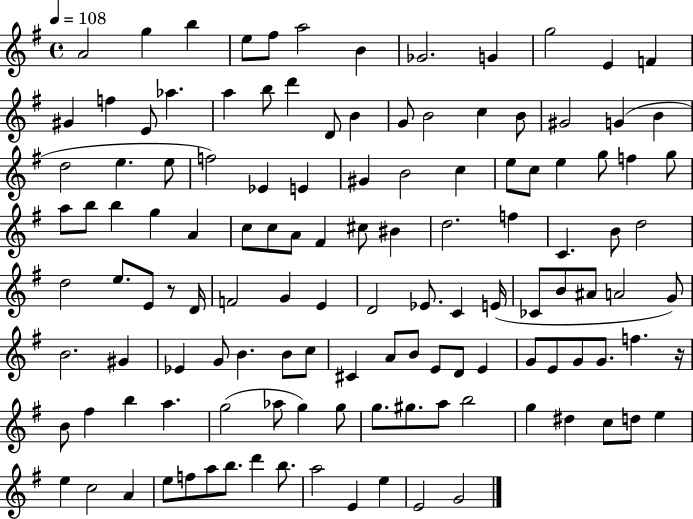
X:1
T:
M:C
L:1/8
Q:1/4=108
K:G
A4 g2 b2 | e f a4 B2 | _G6 =G2 | g4 E2 =F2 |
^G2 =f2 E _a3 | a2 b d'2 D B2 | G B4 c2 B | ^G4 (=G2 B2 |
d4 e3 e | =f4) _E2 =E2 | ^G2 B4 c2 | e c e2 g =f2 g |
a b b2 g2 A2 | c c A F2 ^c ^B2 | d6 =f2 | C3 B d4 |
d4 e3/2 E z D/2 | =F4 G2 E2 | D4 _E3/2 C2 (=E/2 | _C B ^A =A4 G) |
B6 ^G2 | _E2 G B3 B c | ^C2 A B E D E2 | G E G G3/2 =f3 z/2 |
B f2 b2 a3 | (g4 _a g2) g | g3/2 ^g3/2 a b4 | g2 ^d2 c =d e2 |
e2 c4 A2 | e =f a b3/2 d'2 b3/2 | a4 E2 e2 | E4 G4 |]